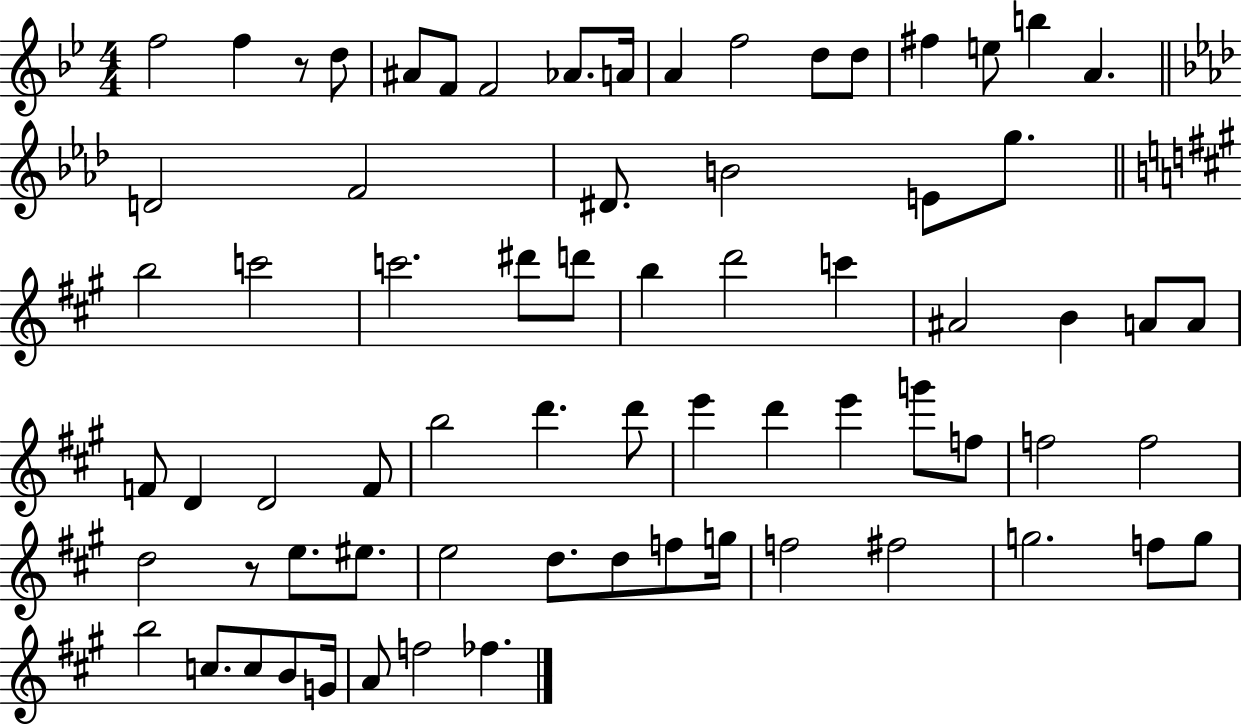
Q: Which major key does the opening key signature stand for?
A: Bb major